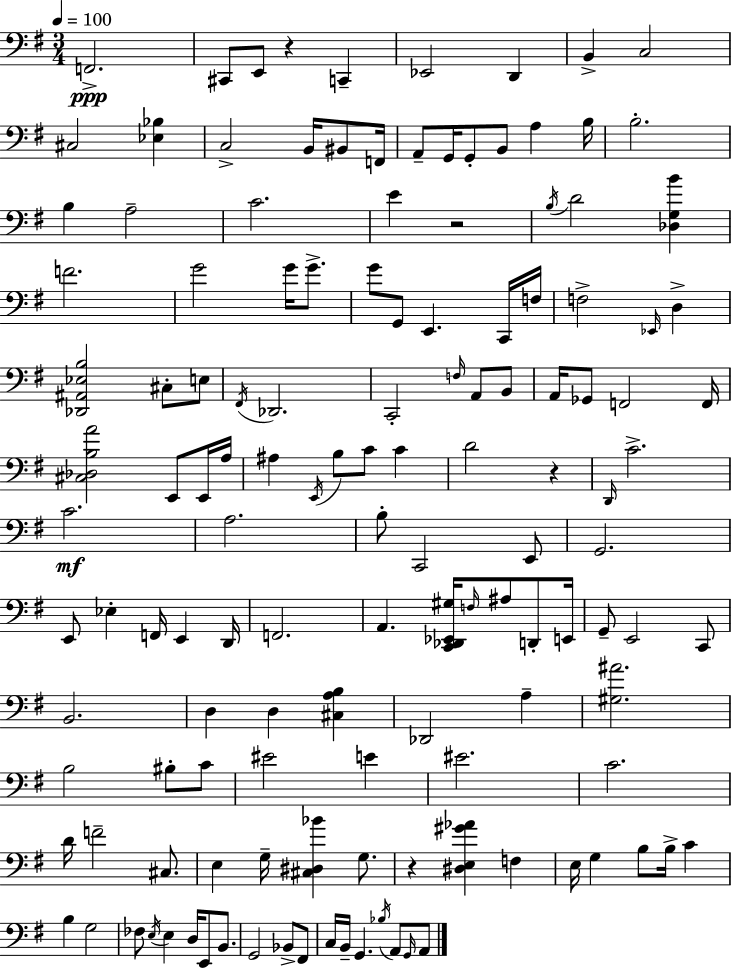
F2/h. C#2/e E2/e R/q C2/q Eb2/h D2/q B2/q C3/h C#3/h [Eb3,Bb3]/q C3/h B2/s B#2/e F2/s A2/e G2/s G2/e B2/e A3/q B3/s B3/h. B3/q A3/h C4/h. E4/q R/h {B3/s} D4/h [Db3,G3,B4]/q F4/h. G4/h G4/s G4/e. G4/e G2/e E2/q. C2/s F3/s F3/h {Eb2/s} D3/q [Db2,A#2,Eb3,B3]/h C#3/e E3/e {F#2/s} Db2/h. C2/h {F3/s} A2/e B2/e A2/s Gb2/e F2/h F2/s [C#3,Db3,B3,A4]/h E2/e E2/s A3/s A#3/q {E2/s} B3/e C4/e C4/q D4/h R/q {D2/s} C4/h. C4/h. A3/h. B3/e C2/h E2/e G2/h. E2/e Eb3/q F2/s E2/q D2/s F2/h. A2/q. [C2,Db2,Eb2,G#3]/s {F3/s} A#3/e D2/e E2/s G2/e E2/h C2/e B2/h. D3/q D3/q [C#3,A3,B3]/q Db2/h A3/q [G#3,A#4]/h. B3/h B#3/e C4/e E#4/h E4/q E#4/h. C4/h. D4/s F4/h C#3/e. E3/q G3/s [C#3,D#3,Bb4]/q G3/e. R/q [D#3,E3,G#4,Ab4]/q F3/q E3/s G3/q B3/e B3/s C4/q B3/q G3/h Fb3/e {E3/s} E3/q D3/s E2/e B2/e. G2/h Bb2/e F#2/e C3/s B2/s G2/q. {Bb3/s} A2/e {G2/s} A2/e